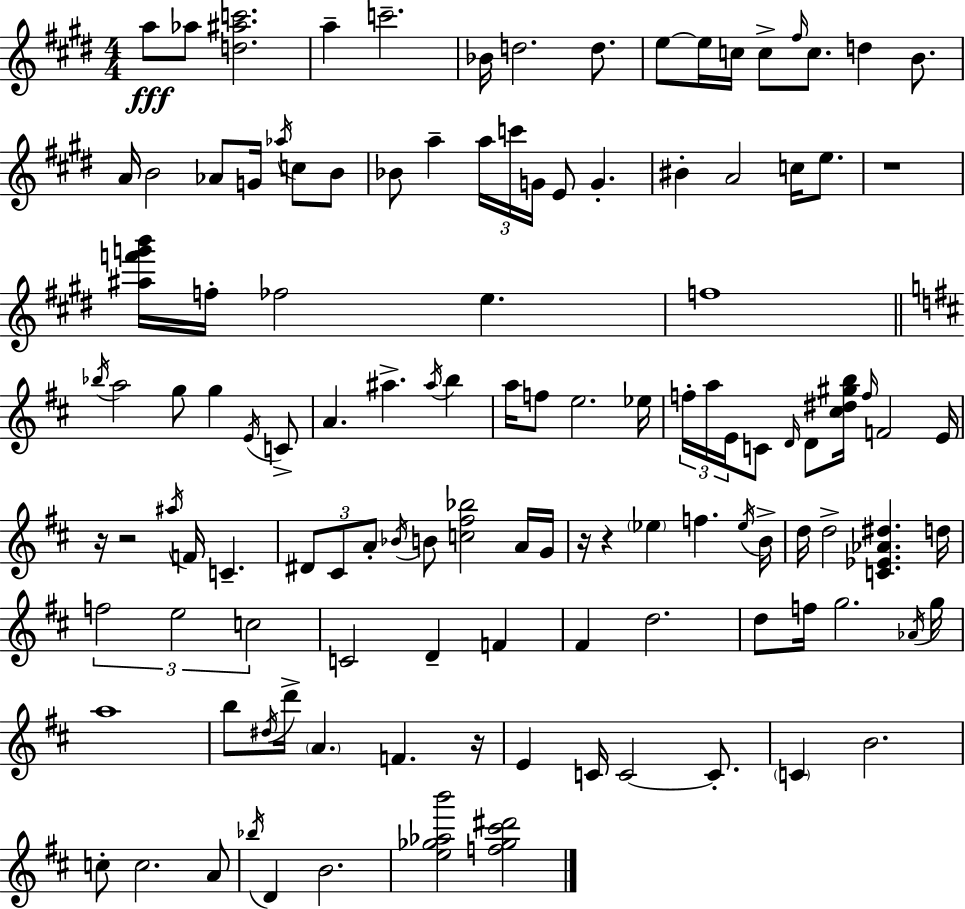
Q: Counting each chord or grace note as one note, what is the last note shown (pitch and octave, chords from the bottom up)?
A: [F5,Gb5,C#6,D#6]